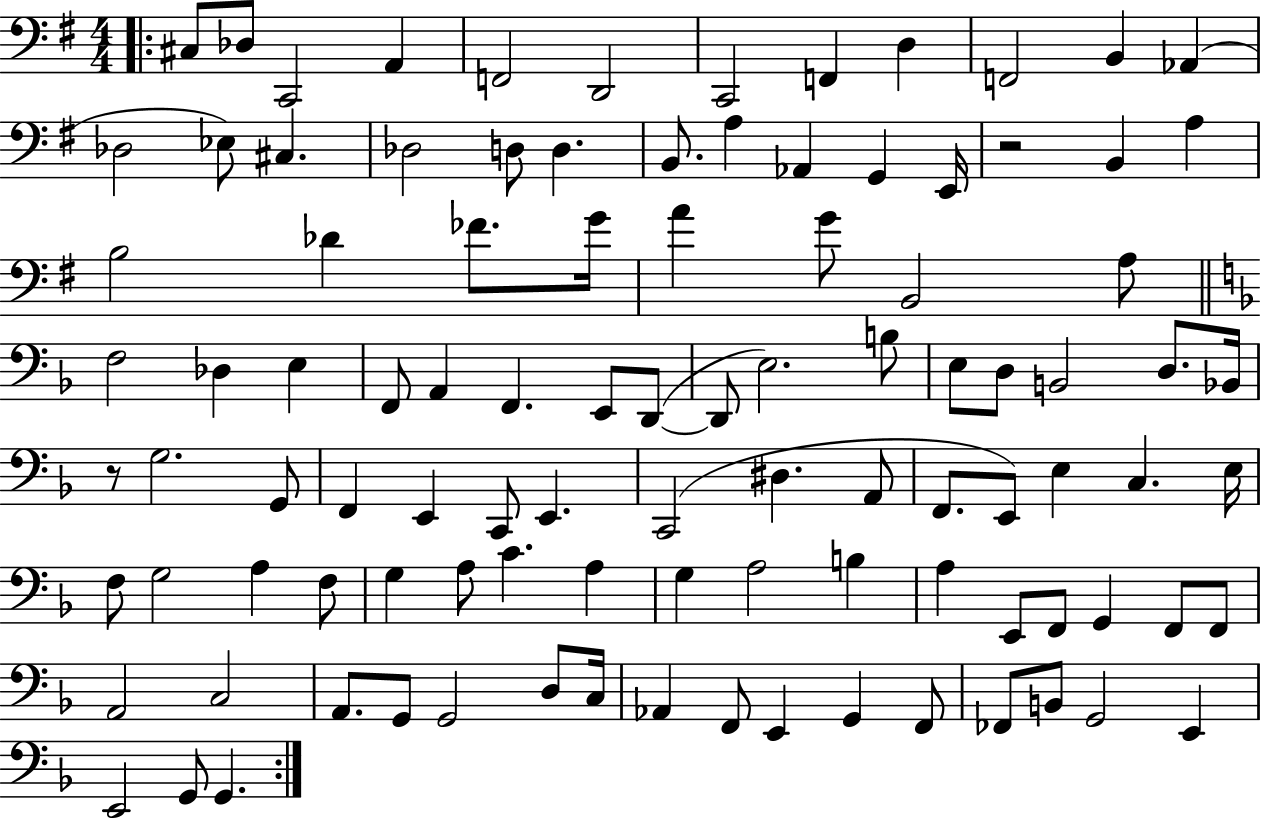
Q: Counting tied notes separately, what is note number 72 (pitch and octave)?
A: G3